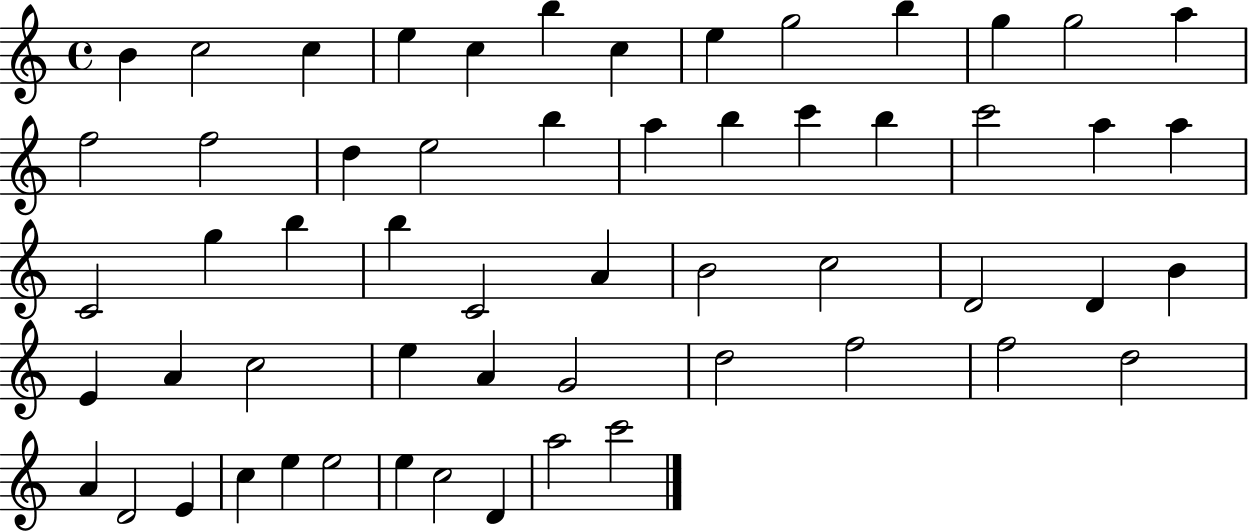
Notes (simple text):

B4/q C5/h C5/q E5/q C5/q B5/q C5/q E5/q G5/h B5/q G5/q G5/h A5/q F5/h F5/h D5/q E5/h B5/q A5/q B5/q C6/q B5/q C6/h A5/q A5/q C4/h G5/q B5/q B5/q C4/h A4/q B4/h C5/h D4/h D4/q B4/q E4/q A4/q C5/h E5/q A4/q G4/h D5/h F5/h F5/h D5/h A4/q D4/h E4/q C5/q E5/q E5/h E5/q C5/h D4/q A5/h C6/h